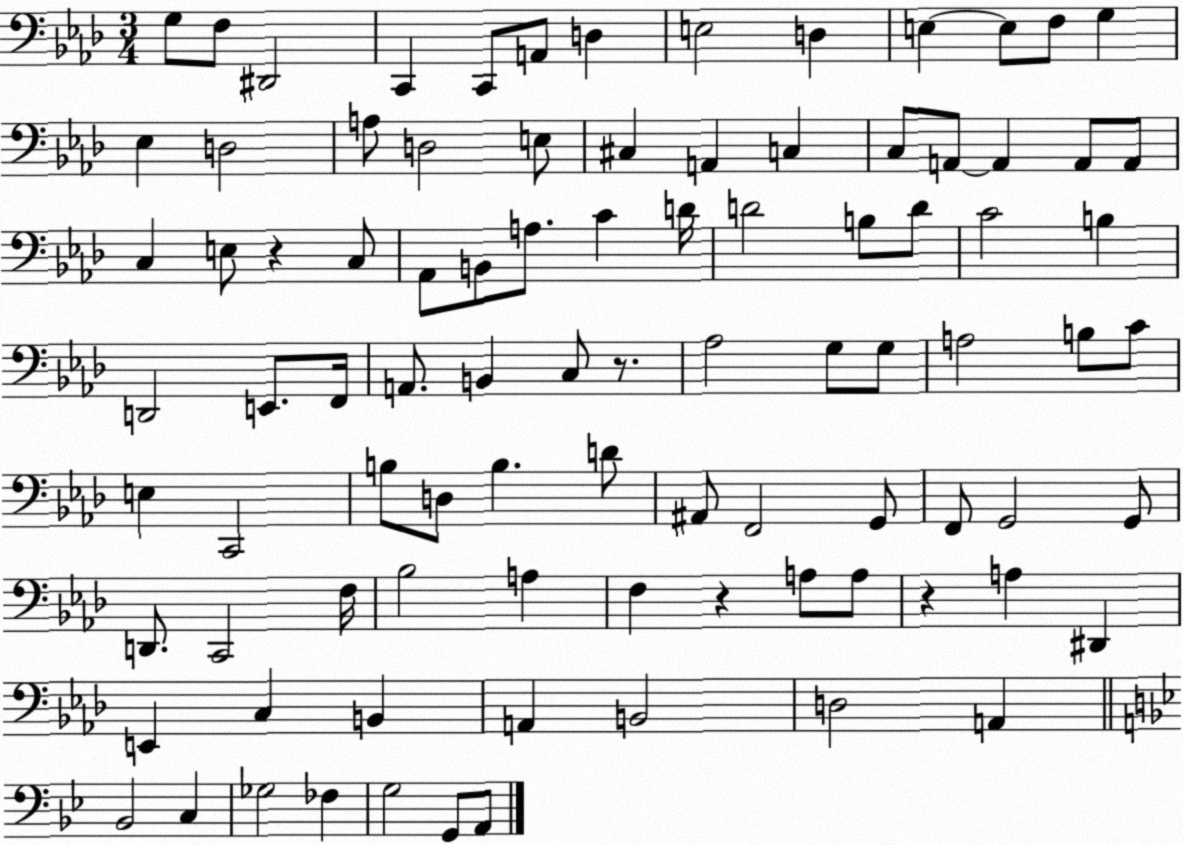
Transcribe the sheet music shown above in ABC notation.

X:1
T:
M:3/4
L:1/8
K:Ab clef=bass
G, F, ^D,,4 | C,,2 C,, =A,, =D,2 | =E,4 =D,2 | =E,2- =E, F, G,2 |
E,2 =D,4 | =A, =D,4 =E, | ^C,2 =A,,2 =C,2 | C, =A,,- =A,,2 =A,, =A,, |
C,2 =E, z2 C, | A,, =B,, =A,3/2 C2 =D/2 | =D4 =B, =D | C4 =B,2 |
=D,,4 =E,,3/2 F,,/2 | =A,,3/2 =B,,2 C, z3/2 | A,4 G, G, | =A,4 =B, C |
=E,2 C,,4 | =B, =D, =B,3 =D | ^A,, F,,4 G,, | F,, G,,4 G,, |
=D,,3/2 C,,4 F,/2 | B,4 =A,2 | F,2 z2 =A, =A, | z2 =A,2 ^D,,2 |
=E,,2 C,2 =B,,2 | =A,,2 =B,,4 | =D,4 =A,,2 ||
K:Gm clef=bass
B,,4 C,2 | _G,4 _F,2 | G,4 G,, A,, |]